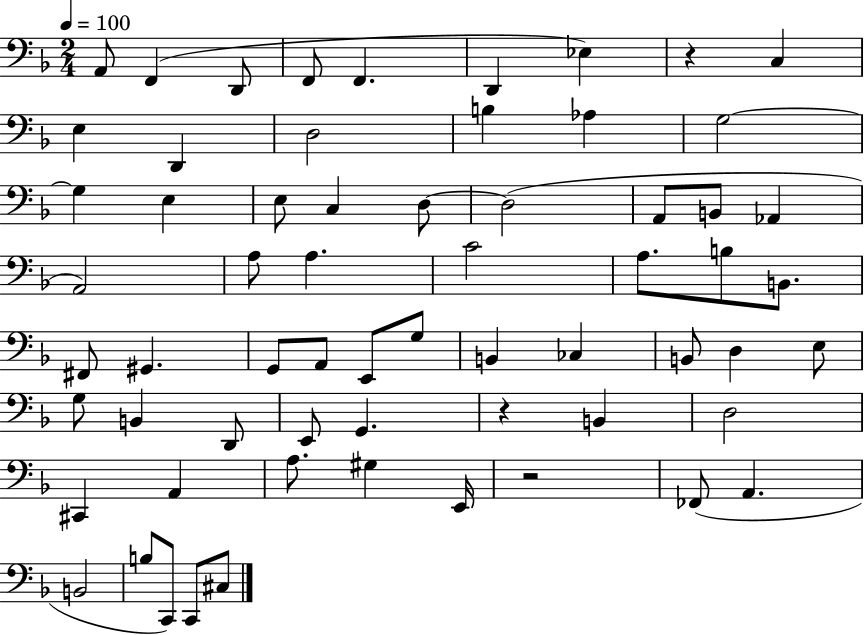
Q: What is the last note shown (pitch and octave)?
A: C#3